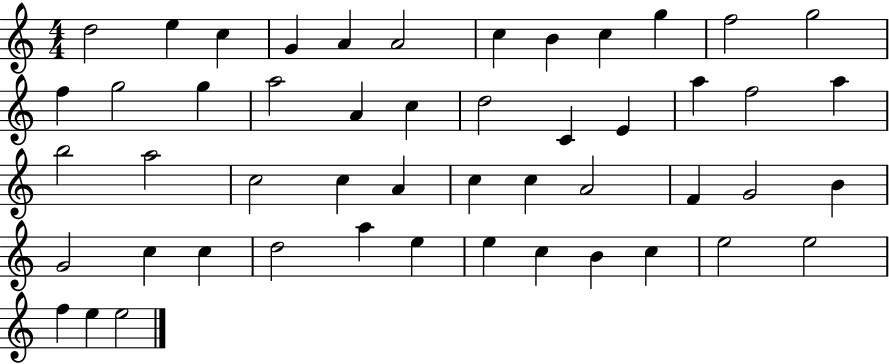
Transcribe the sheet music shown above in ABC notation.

X:1
T:
M:4/4
L:1/8
K:C
d4 e2 c2 | G2 A2 A4 | c2 B2 c2 g2 | f4 g4 |
f2 g4 g2 | a4 A2 c2 | d4 C2 E2 | a2 f4 a2 |
b4 a4 | c4 c2 A2 | c2 c2 A4 | F2 G4 B2 |
G4 c2 c2 | d4 a2 e2 | e2 c2 B2 c2 | e4 e4 |
f2 e2 e4 |]